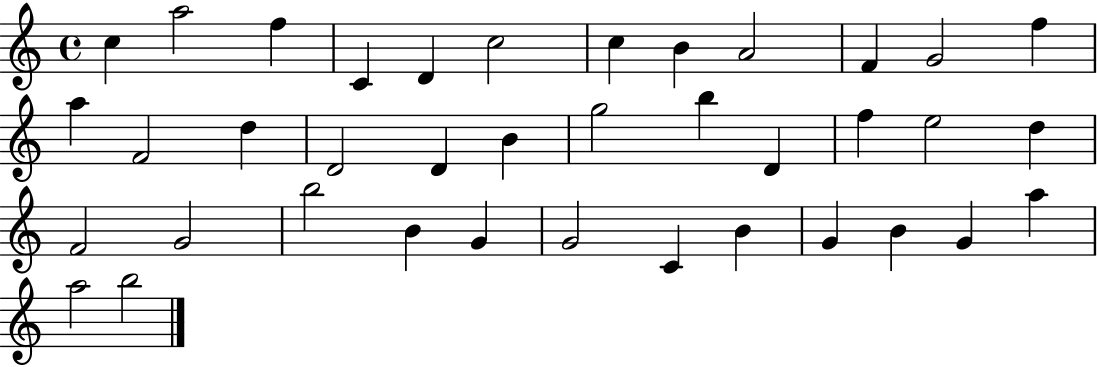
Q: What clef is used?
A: treble